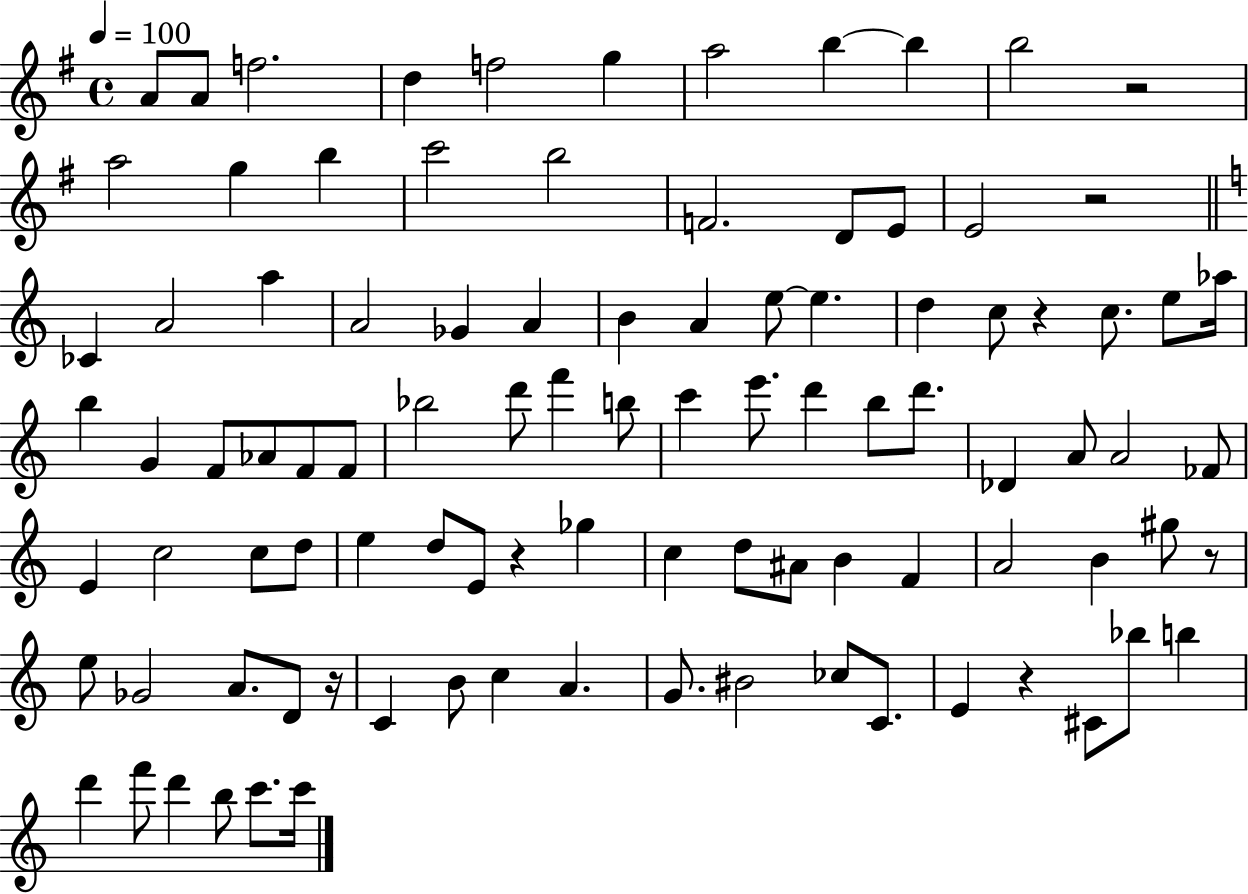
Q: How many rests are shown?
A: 7